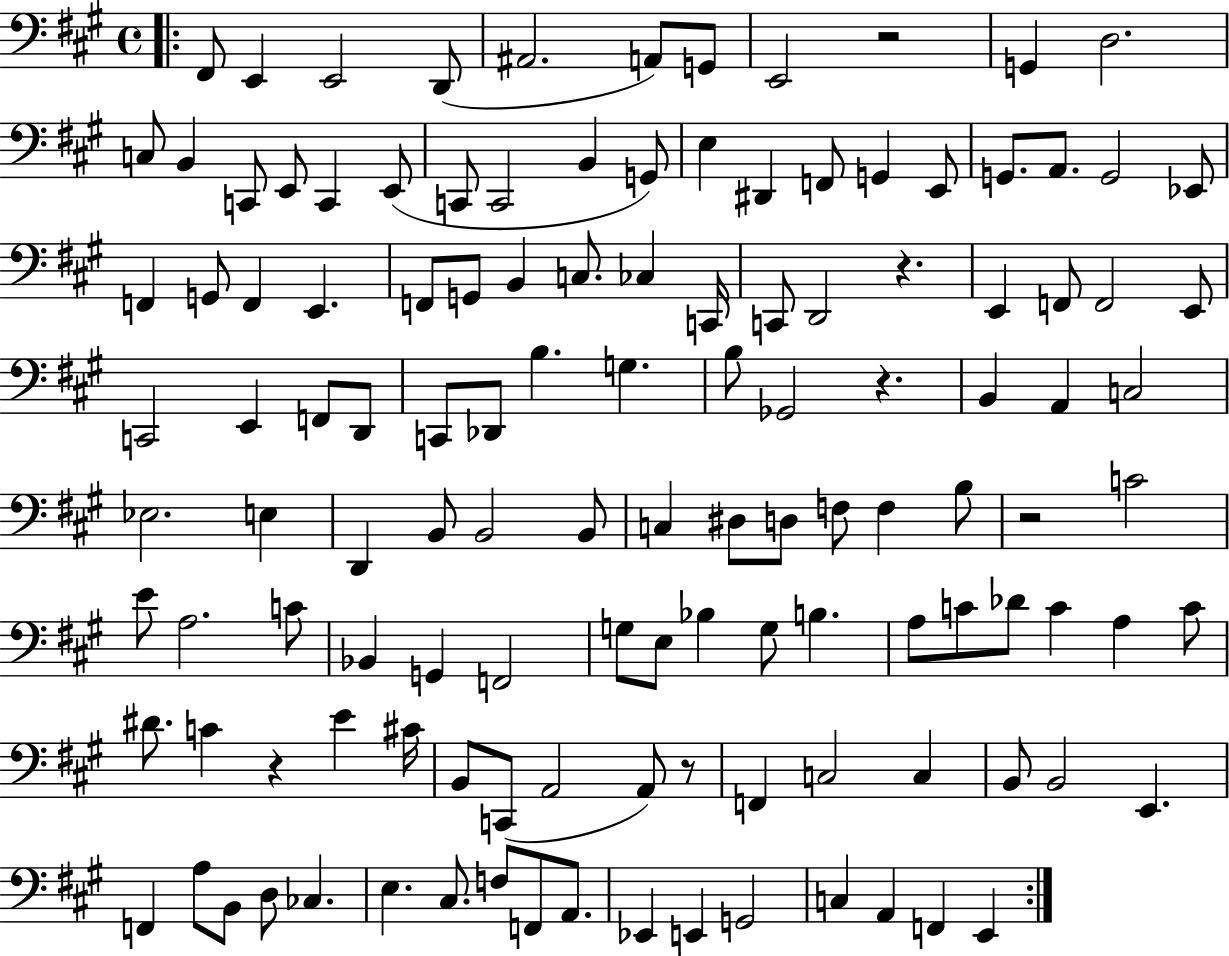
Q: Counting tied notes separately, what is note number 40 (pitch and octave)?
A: C2